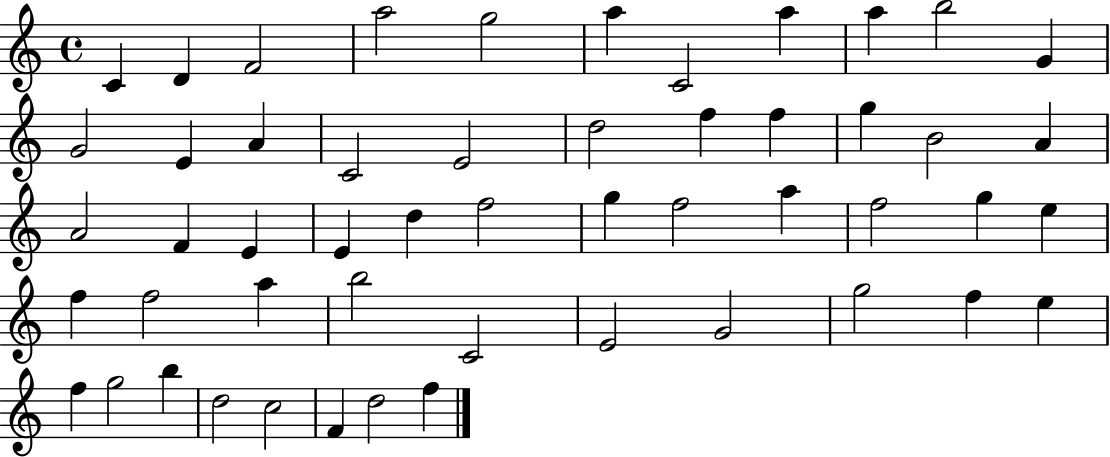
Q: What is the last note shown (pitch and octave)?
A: F5